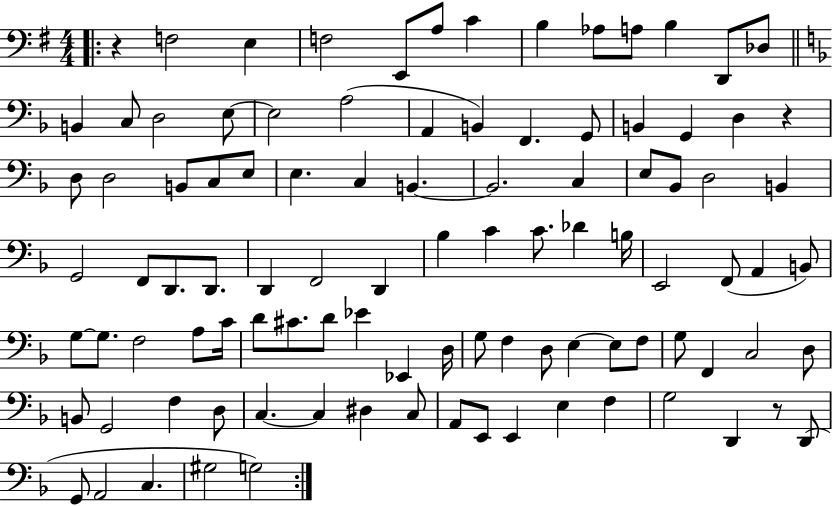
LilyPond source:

{
  \clef bass
  \numericTimeSignature
  \time 4/4
  \key g \major
  \repeat volta 2 { \bar ".|:" r4 f2 e4 | f2 e,8 a8 c'4 | b4 aes8 a8 b4 d,8 des8 | \bar "||" \break \key f \major b,4 c8 d2 e8~ | e2 a2( | a,4 b,4) f,4. g,8 | b,4 g,4 d4 r4 | \break d8 d2 b,8 c8 e8 | e4. c4 b,4.~ | b,2. c4 | e8 bes,8 d2 b,4 | \break g,2 f,8 d,8. d,8. | d,4 f,2 d,4 | bes4 c'4 c'8. des'4 b16 | e,2 f,8( a,4 b,8) | \break g8~ g8. f2 a8 c'16 | d'8 cis'8. d'8 ees'4 ees,4 d16 | g8 f4 d8 e4~ e8 f8 | g8 f,4 c2 d8 | \break b,8 g,2 f4 d8 | c4.~ c4 dis4 c8 | a,8 e,8 e,4 e4 f4 | g2 d,4 r8 d,8( | \break g,8 a,2 c4. | gis2 g2) | }
}